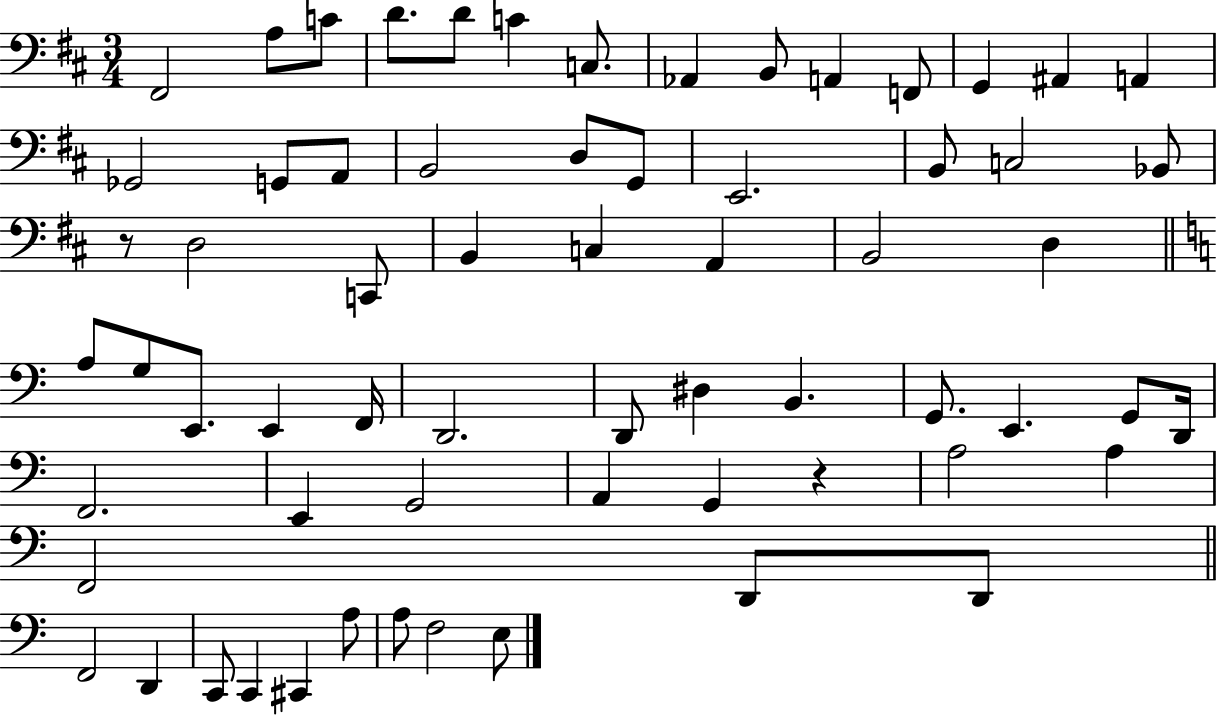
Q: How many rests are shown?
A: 2